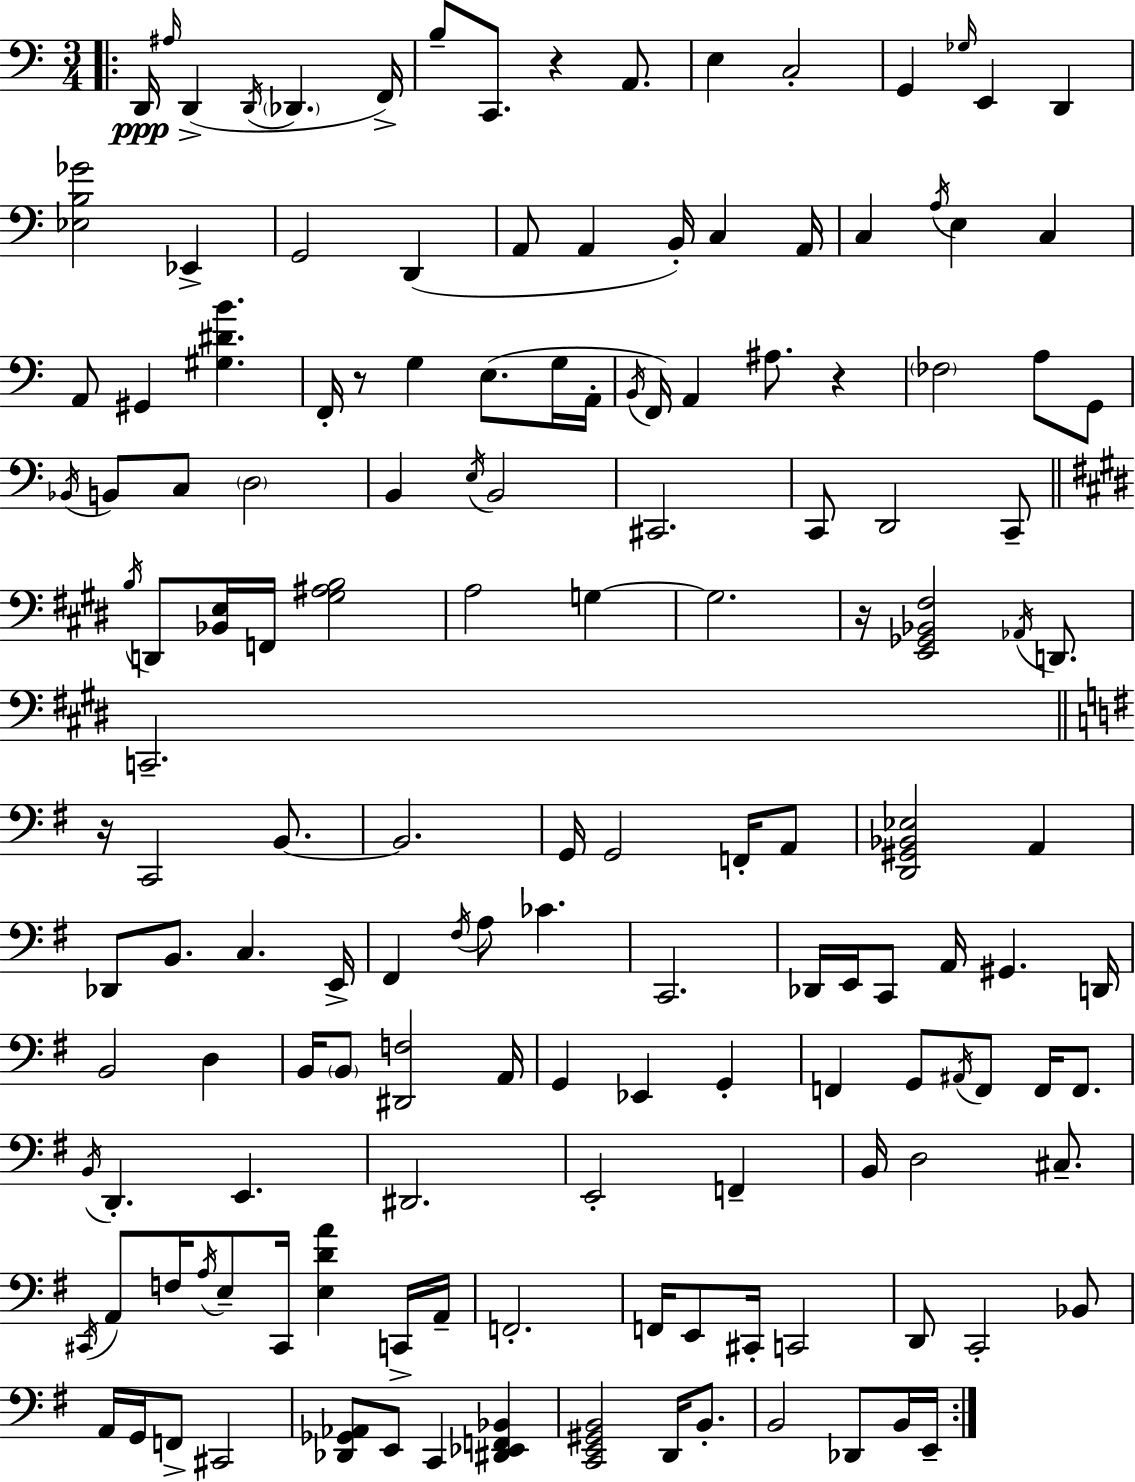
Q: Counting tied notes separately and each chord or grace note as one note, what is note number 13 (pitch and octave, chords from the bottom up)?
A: Gb3